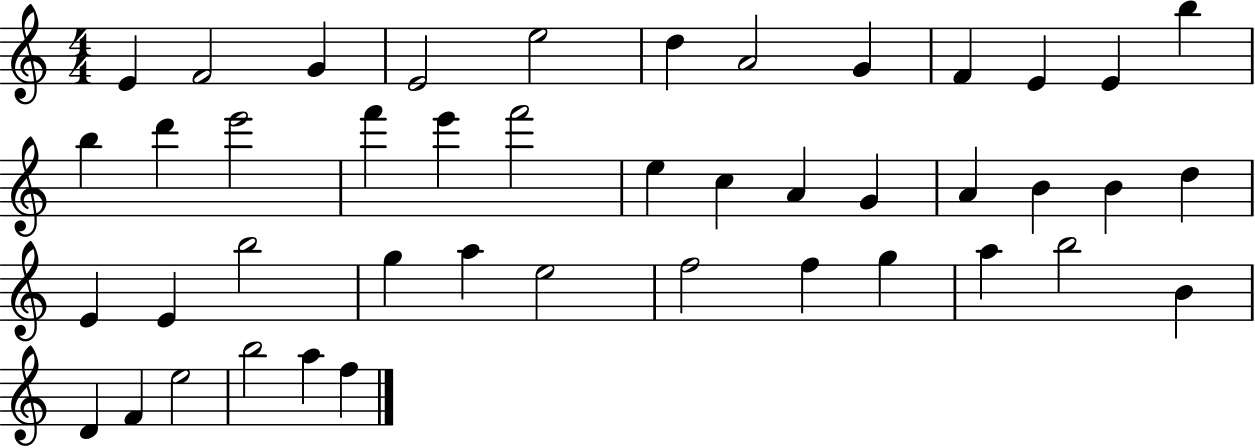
{
  \clef treble
  \numericTimeSignature
  \time 4/4
  \key c \major
  e'4 f'2 g'4 | e'2 e''2 | d''4 a'2 g'4 | f'4 e'4 e'4 b''4 | \break b''4 d'''4 e'''2 | f'''4 e'''4 f'''2 | e''4 c''4 a'4 g'4 | a'4 b'4 b'4 d''4 | \break e'4 e'4 b''2 | g''4 a''4 e''2 | f''2 f''4 g''4 | a''4 b''2 b'4 | \break d'4 f'4 e''2 | b''2 a''4 f''4 | \bar "|."
}